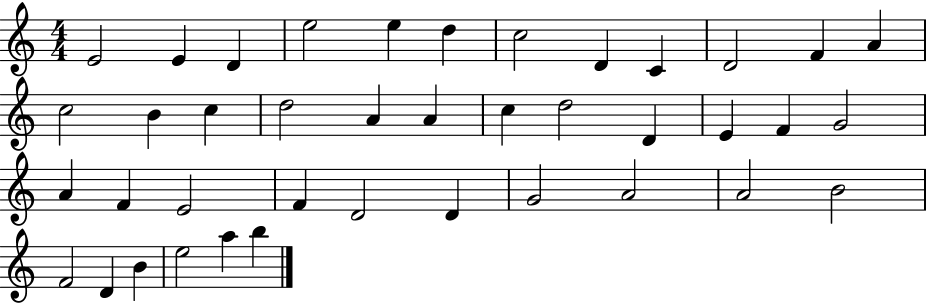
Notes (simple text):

E4/h E4/q D4/q E5/h E5/q D5/q C5/h D4/q C4/q D4/h F4/q A4/q C5/h B4/q C5/q D5/h A4/q A4/q C5/q D5/h D4/q E4/q F4/q G4/h A4/q F4/q E4/h F4/q D4/h D4/q G4/h A4/h A4/h B4/h F4/h D4/q B4/q E5/h A5/q B5/q